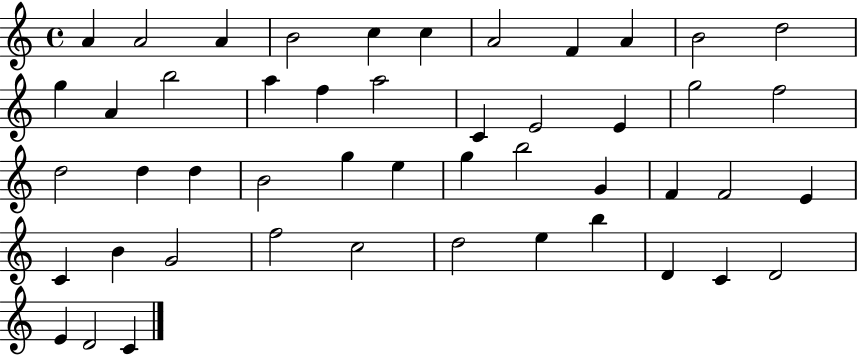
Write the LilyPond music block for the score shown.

{
  \clef treble
  \time 4/4
  \defaultTimeSignature
  \key c \major
  a'4 a'2 a'4 | b'2 c''4 c''4 | a'2 f'4 a'4 | b'2 d''2 | \break g''4 a'4 b''2 | a''4 f''4 a''2 | c'4 e'2 e'4 | g''2 f''2 | \break d''2 d''4 d''4 | b'2 g''4 e''4 | g''4 b''2 g'4 | f'4 f'2 e'4 | \break c'4 b'4 g'2 | f''2 c''2 | d''2 e''4 b''4 | d'4 c'4 d'2 | \break e'4 d'2 c'4 | \bar "|."
}